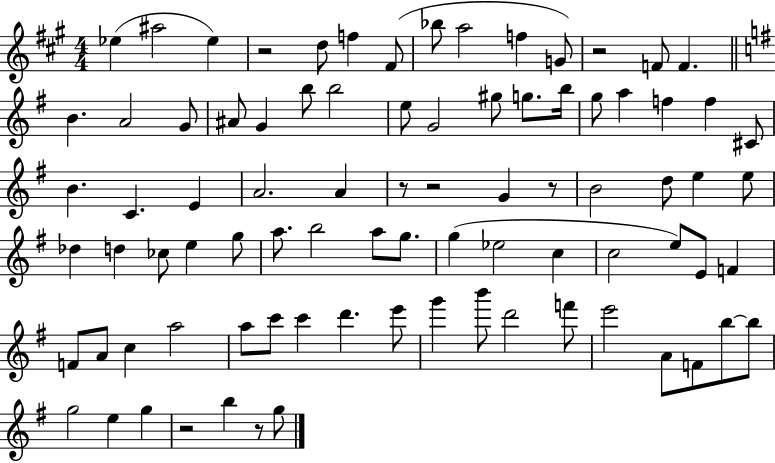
Eb5/q A#5/h Eb5/q R/h D5/e F5/q F#4/e Bb5/e A5/h F5/q G4/e R/h F4/e F4/q. B4/q. A4/h G4/e A#4/e G4/q B5/e B5/h E5/e G4/h G#5/e G5/e. B5/s G5/e A5/q F5/q F5/q C#4/e B4/q. C4/q. E4/q A4/h. A4/q R/e R/h G4/q R/e B4/h D5/e E5/q E5/e Db5/q D5/q Cb5/e E5/q G5/e A5/e. B5/h A5/e G5/e. G5/q Eb5/h C5/q C5/h E5/e E4/e F4/q F4/e A4/e C5/q A5/h A5/e C6/e C6/q D6/q. E6/e G6/q B6/e D6/h F6/e E6/h A4/e F4/e B5/e B5/e G5/h E5/q G5/q R/h B5/q R/e G5/e